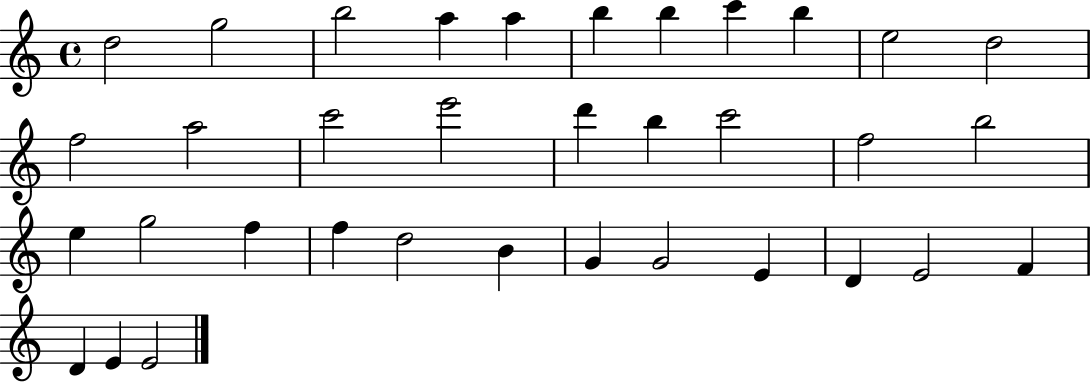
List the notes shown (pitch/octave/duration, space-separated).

D5/h G5/h B5/h A5/q A5/q B5/q B5/q C6/q B5/q E5/h D5/h F5/h A5/h C6/h E6/h D6/q B5/q C6/h F5/h B5/h E5/q G5/h F5/q F5/q D5/h B4/q G4/q G4/h E4/q D4/q E4/h F4/q D4/q E4/q E4/h